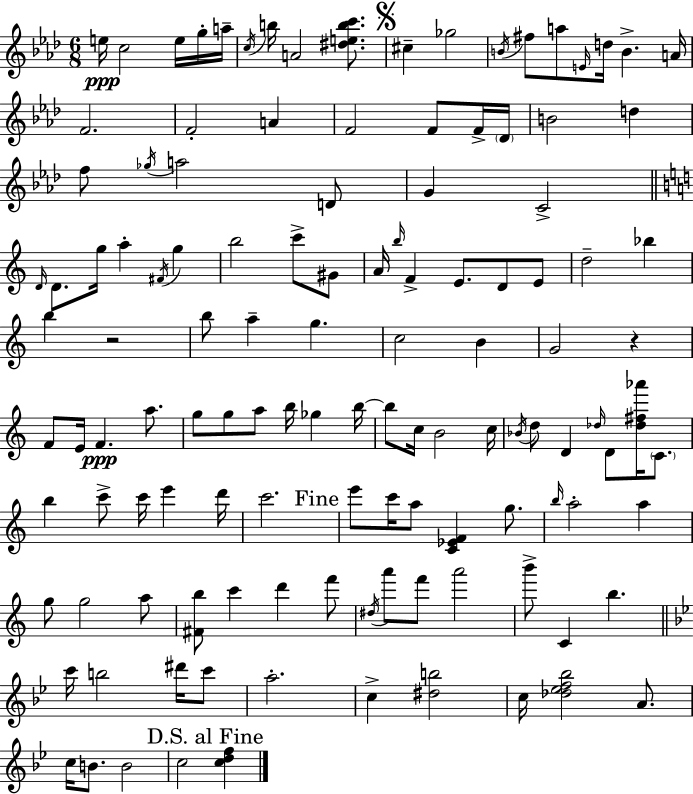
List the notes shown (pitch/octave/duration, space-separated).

E5/s C5/h E5/s G5/s A5/s {C5/s} B5/s A4/h [D#5,E5,B5,C6]/e. C#5/q Gb5/h {B4/s} F#5/e A5/e {E4/s} D5/s B4/q. A4/s F4/h. F4/h A4/q F4/h F4/e F4/s Db4/s B4/h D5/q F5/e {Gb5/s} A5/h D4/e G4/q C4/h {D4/s} D4/e. G5/s A5/q {F#4/s} G5/q B5/h C6/e G#4/e A4/s {B5/s} F4/q E4/e. D4/e E4/e D5/h Bb5/q B5/q R/h B5/e A5/q G5/q. C5/h B4/q G4/h R/q F4/e E4/s F4/q. A5/e. G5/e G5/e A5/e B5/s Gb5/q B5/s B5/e C5/s B4/h C5/s {Bb4/s} D5/e D4/q {Db5/s} D4/e [Db5,F#5,Ab6]/s C4/e. B5/q C6/e C6/s E6/q D6/s C6/h. E6/e C6/s A5/e [C4,Eb4,F4]/q G5/e. {B5/s} A5/h A5/q G5/e G5/h A5/e [F#4,B5]/e C6/q D6/q F6/e {D#5/s} A6/e F6/e A6/h B6/e C4/q B5/q. C6/s B5/h D#6/s C6/e A5/h. C5/q [D#5,B5]/h C5/s [Db5,Eb5,F5,Bb5]/h A4/e. C5/s B4/e. B4/h C5/h [C5,D5,F5]/q